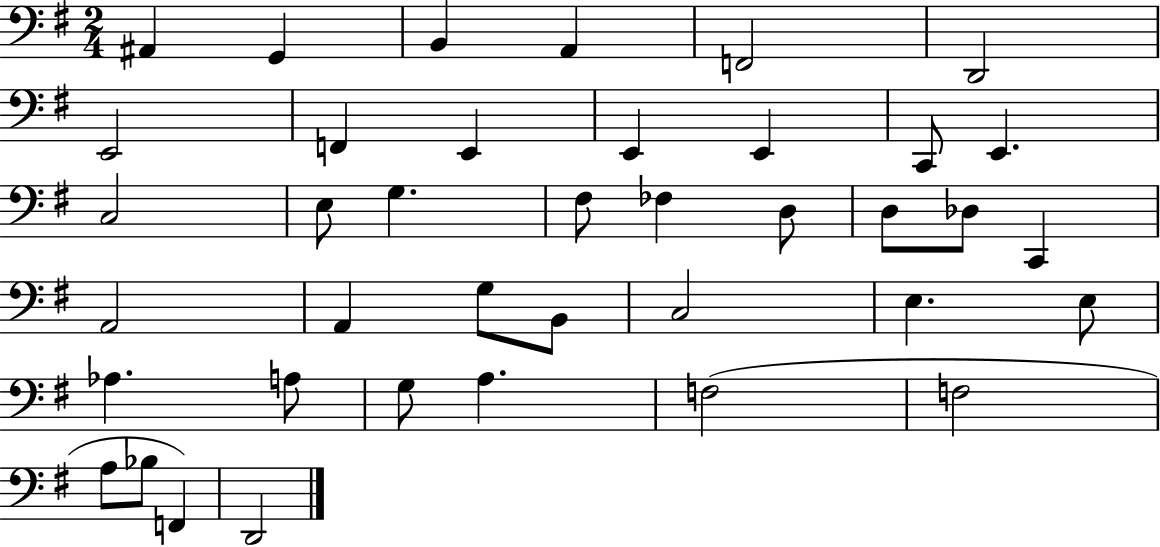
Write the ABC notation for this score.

X:1
T:
M:2/4
L:1/8
K:G clef=bass
^A,,2 G,,2 | B,,2 A,,2 | =F,,4 | D,,4 |
E,,4 | =F,,2 E,,2 | E,,2 E,,2 | C,, E,,3 |
C,4 | E, G,3 | F, _F,2 D, | D, _D, C,,2 |
A,,4 | A,,2 G, B,, | C,4 | E,3 E, |
_A,3 =A, | G, A,3 | (=F,4 | =F,4 |
A, _B, =F,,2) | D,,4 |]